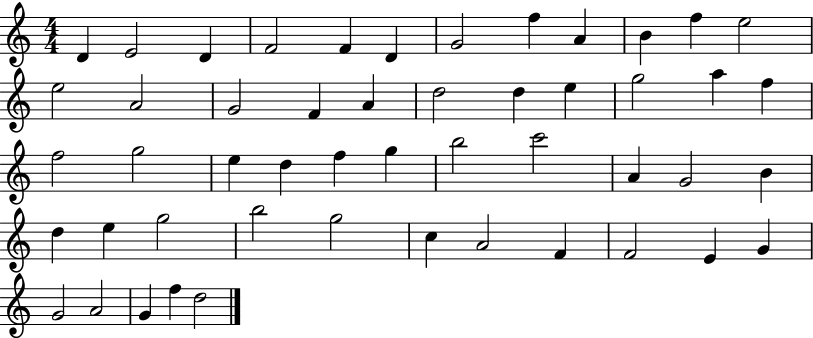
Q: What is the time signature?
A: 4/4